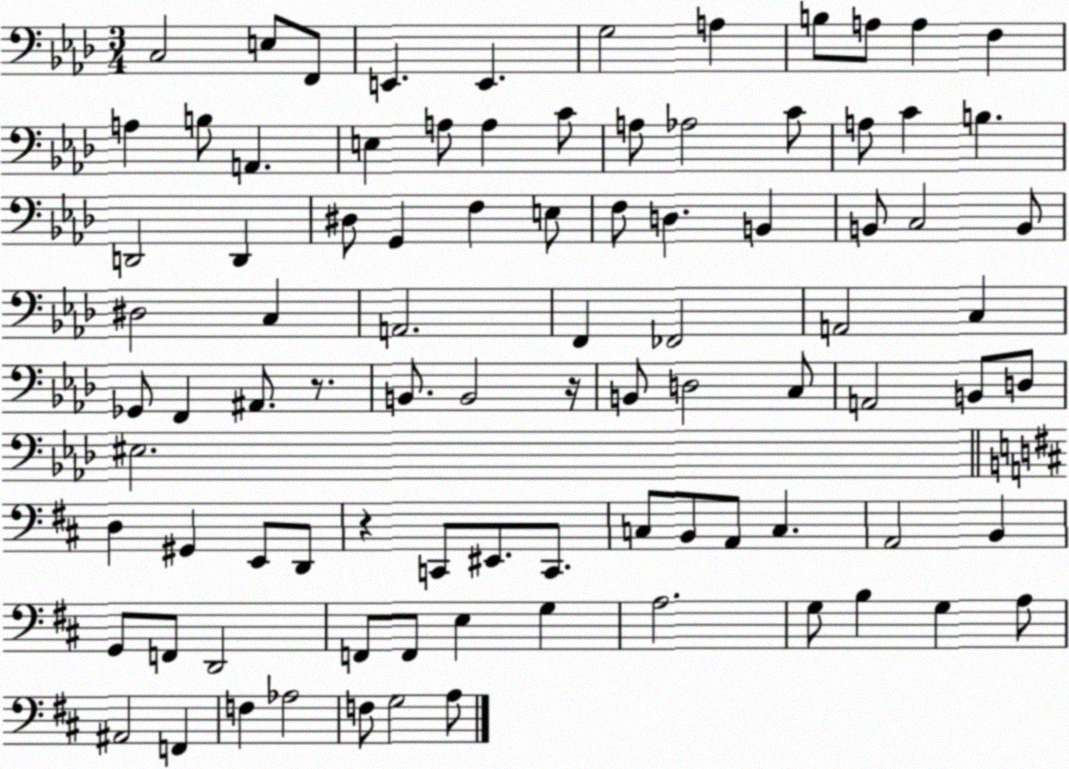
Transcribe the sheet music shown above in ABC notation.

X:1
T:
M:3/4
L:1/8
K:Ab clef=bass
C,4 =E, F,, | =E,,3 =E,,3 | G,4 =A,2 | =B, =A, =A,2 F,2 |
=A,2 =B, =A,,3 | =E,2 =A, =A,2 C | =A, _A,4 C | =A, C2 =B,3 |
=D,,4 =D,,2 | ^D, G,,2 F,2 =E, | F, =D,3 =B,,2 | =B,, C,4 =B,, |
^D,4 C,2 | =A,,6 | F,,2 _F,,4 | =A,,4 C,2 |
_G,, F,,2 ^A,,3/2 z3/2 | =B,,3/2 =B,,4 z/2 | =B,, =D,4 C, | =A,,4 =B,, =D, |
^E,6 ||
K:D clef=bass
D,2 ^G,,2 E,, D,, | z2 =C,, ^E,,3/2 =C,,3/2 | =C, B,, A,, =C,3 | A,,4 B,,2 |
G,, =F,, D,,4 | =F,, =F,, E,2 G,2 | A,6 | G, B,2 G,2 A, |
^A,,4 =F,,2 | =F,2 _A,4 | =F, G,4 A, |]